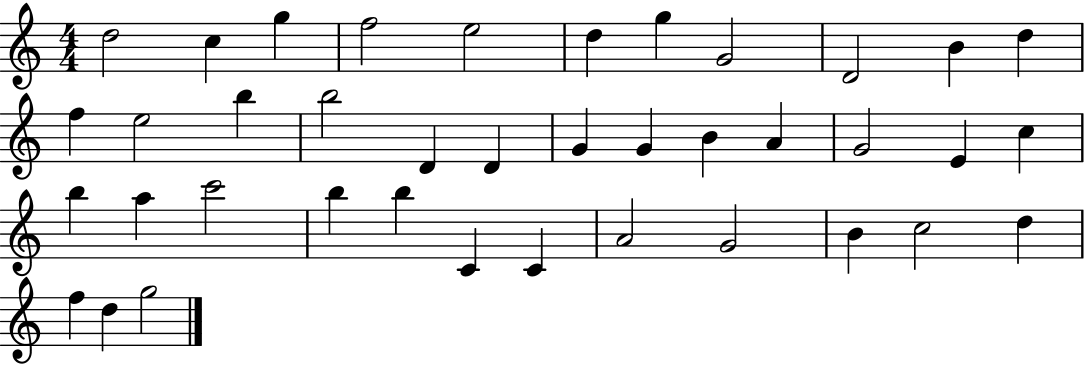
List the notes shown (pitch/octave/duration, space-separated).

D5/h C5/q G5/q F5/h E5/h D5/q G5/q G4/h D4/h B4/q D5/q F5/q E5/h B5/q B5/h D4/q D4/q G4/q G4/q B4/q A4/q G4/h E4/q C5/q B5/q A5/q C6/h B5/q B5/q C4/q C4/q A4/h G4/h B4/q C5/h D5/q F5/q D5/q G5/h